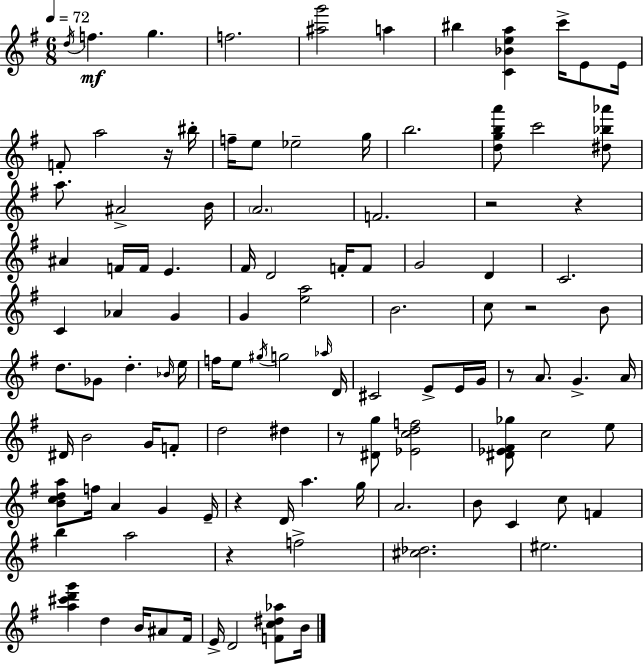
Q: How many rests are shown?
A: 8